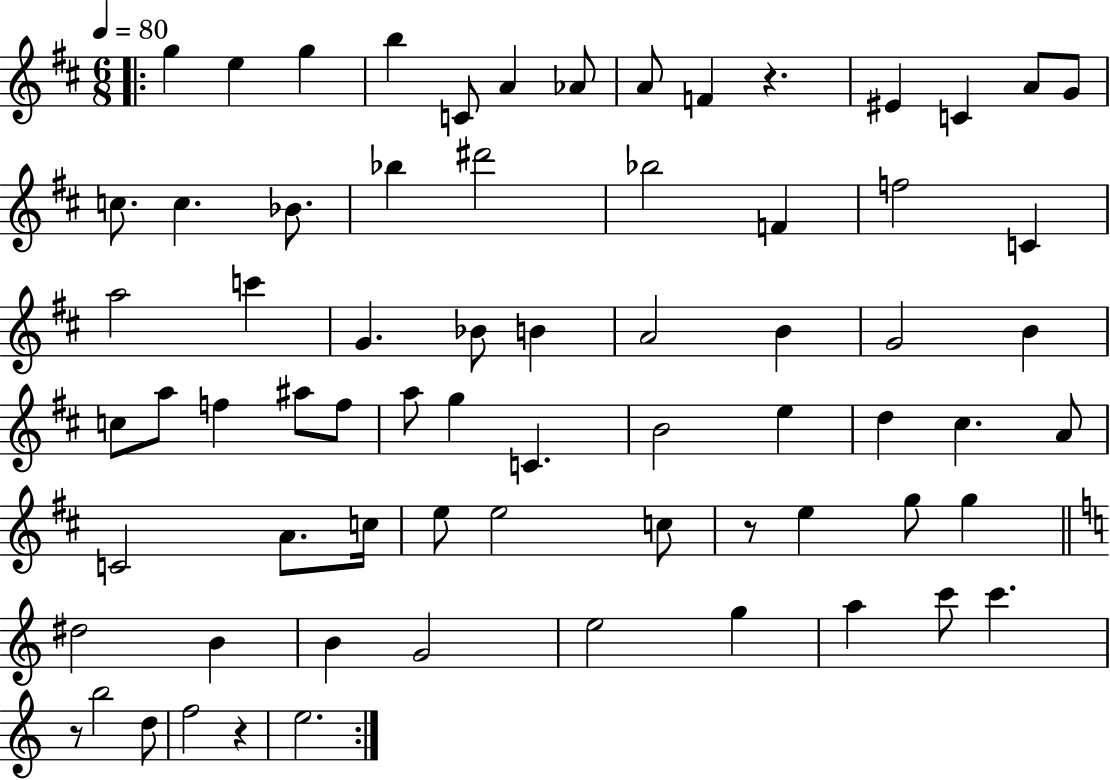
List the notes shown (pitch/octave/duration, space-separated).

G5/q E5/q G5/q B5/q C4/e A4/q Ab4/e A4/e F4/q R/q. E#4/q C4/q A4/e G4/e C5/e. C5/q. Bb4/e. Bb5/q D#6/h Bb5/h F4/q F5/h C4/q A5/h C6/q G4/q. Bb4/e B4/q A4/h B4/q G4/h B4/q C5/e A5/e F5/q A#5/e F5/e A5/e G5/q C4/q. B4/h E5/q D5/q C#5/q. A4/e C4/h A4/e. C5/s E5/e E5/h C5/e R/e E5/q G5/e G5/q D#5/h B4/q B4/q G4/h E5/h G5/q A5/q C6/e C6/q. R/e B5/h D5/e F5/h R/q E5/h.